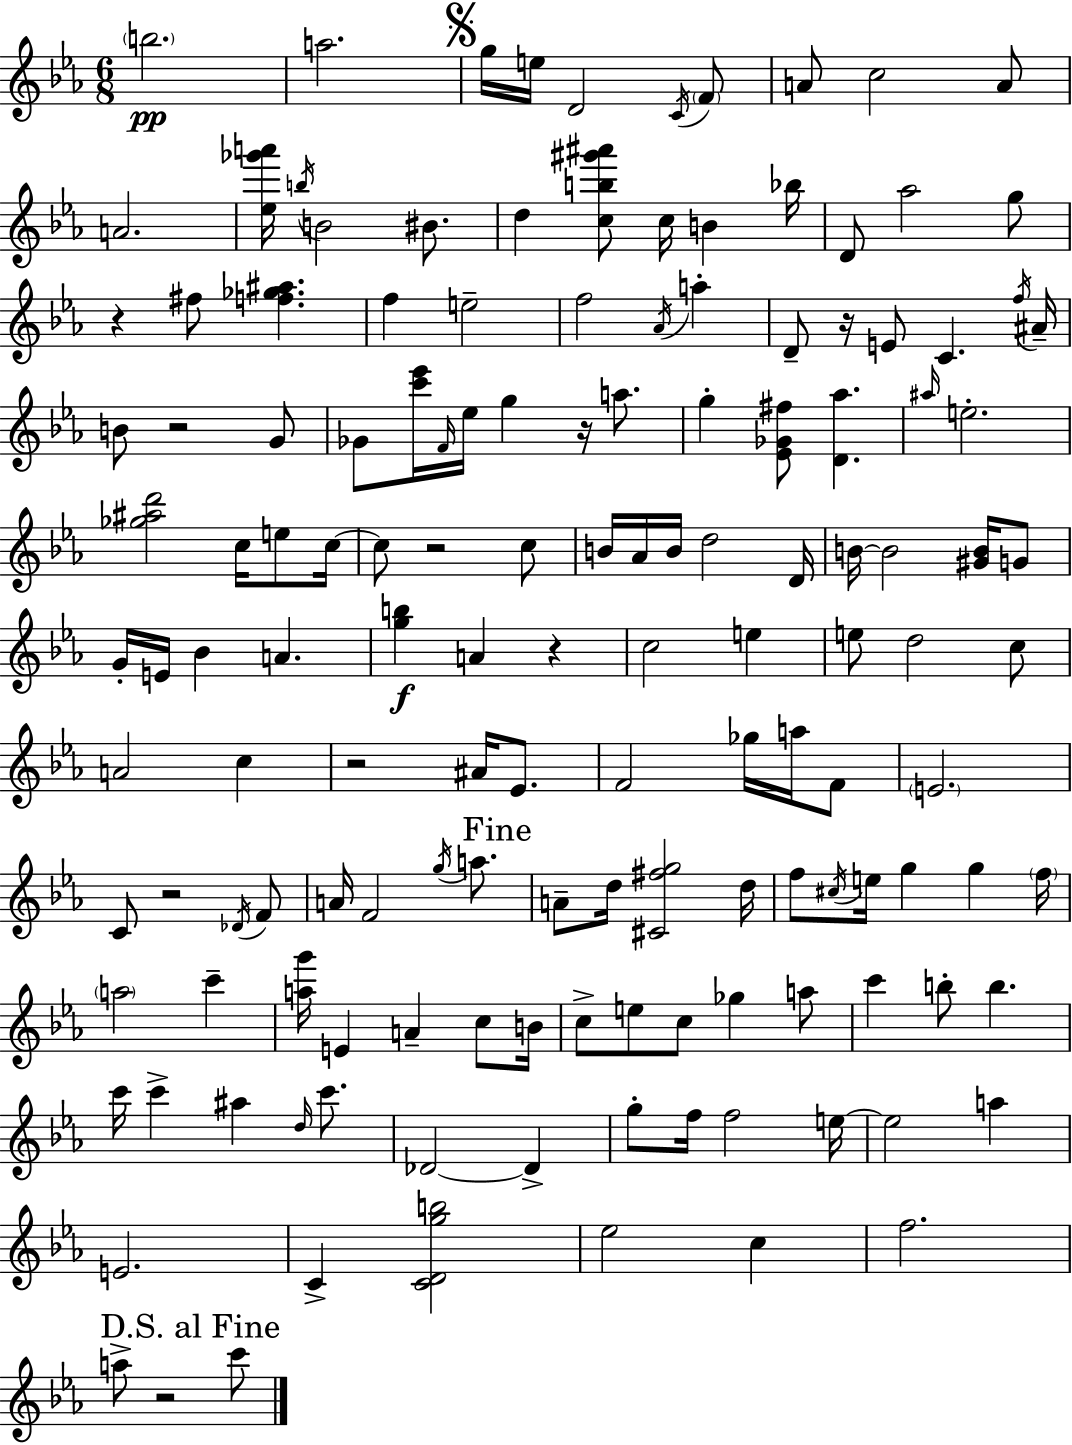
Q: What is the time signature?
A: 6/8